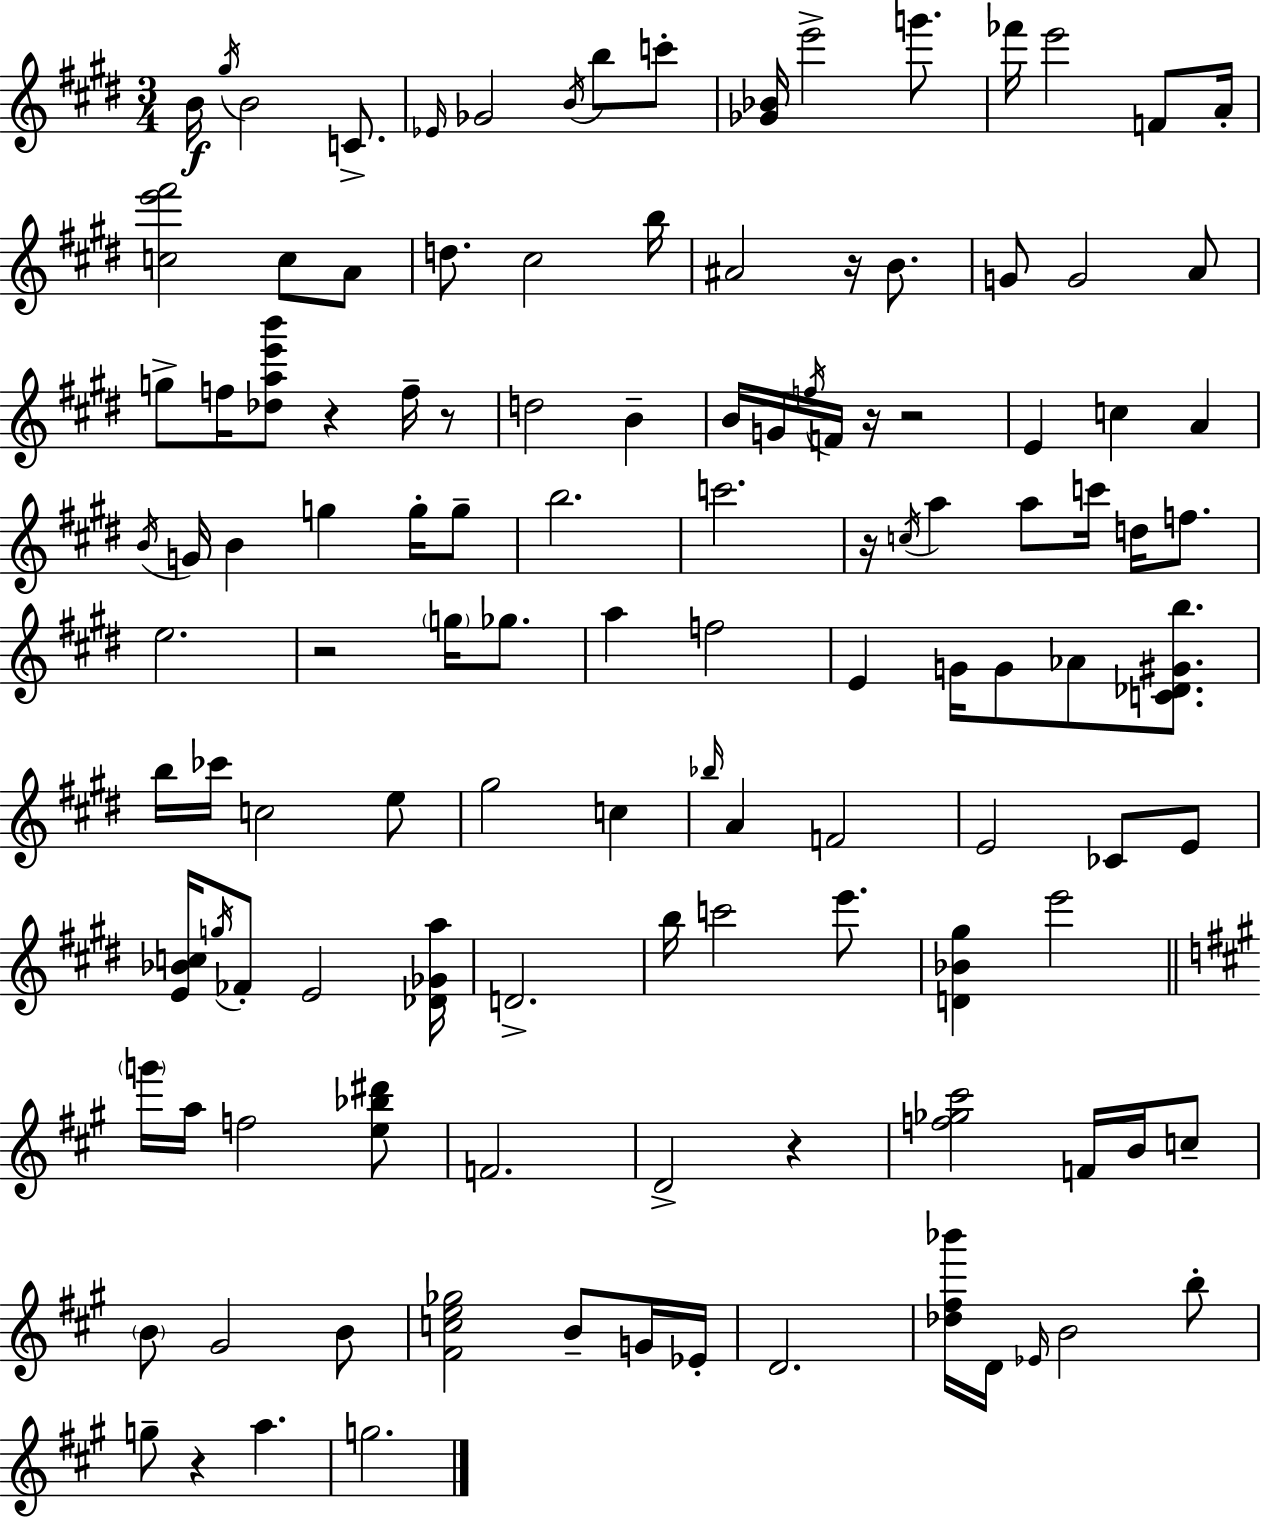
B4/s {G#5/s} B4/h C4/e. {Eb4/s} Gb4/h {B4/s} B5/e C6/e [Gb4,Bb4]/s E6/h G6/e. Fb6/s E6/h F4/e A4/s [C5,E6,F#6]/h C5/e A4/e D5/e. C#5/h B5/s A#4/h R/s B4/e. G4/e G4/h A4/e G5/e F5/s [Db5,A5,E6,B6]/e R/q F5/s R/e D5/h B4/q B4/s G4/s {F5/s} F4/s R/s R/h E4/q C5/q A4/q {B4/s} G4/s B4/q G5/q G5/s G5/e B5/h. C6/h. R/s {C5/s} A5/q A5/e C6/s D5/s F5/e. E5/h. R/h G5/s Gb5/e. A5/q F5/h E4/q G4/s G4/e Ab4/e [C4,Db4,G#4,B5]/e. B5/s Cb6/s C5/h E5/e G#5/h C5/q {Bb5/s} A4/q F4/h E4/h Cb4/e E4/e [E4,Bb4,C5]/s {G5/s} Fb4/e E4/h [Db4,Gb4,A5]/s D4/h. B5/s C6/h E6/e. [D4,Bb4,G#5]/q E6/h G6/s A5/s F5/h [E5,Bb5,D#6]/e F4/h. D4/h R/q [F5,Gb5,C#6]/h F4/s B4/s C5/e B4/e G#4/h B4/e [F#4,C5,E5,Gb5]/h B4/e G4/s Eb4/s D4/h. [Db5,F#5,Bb6]/s D4/s {Eb4/s} B4/h B5/e G5/e R/q A5/q. G5/h.